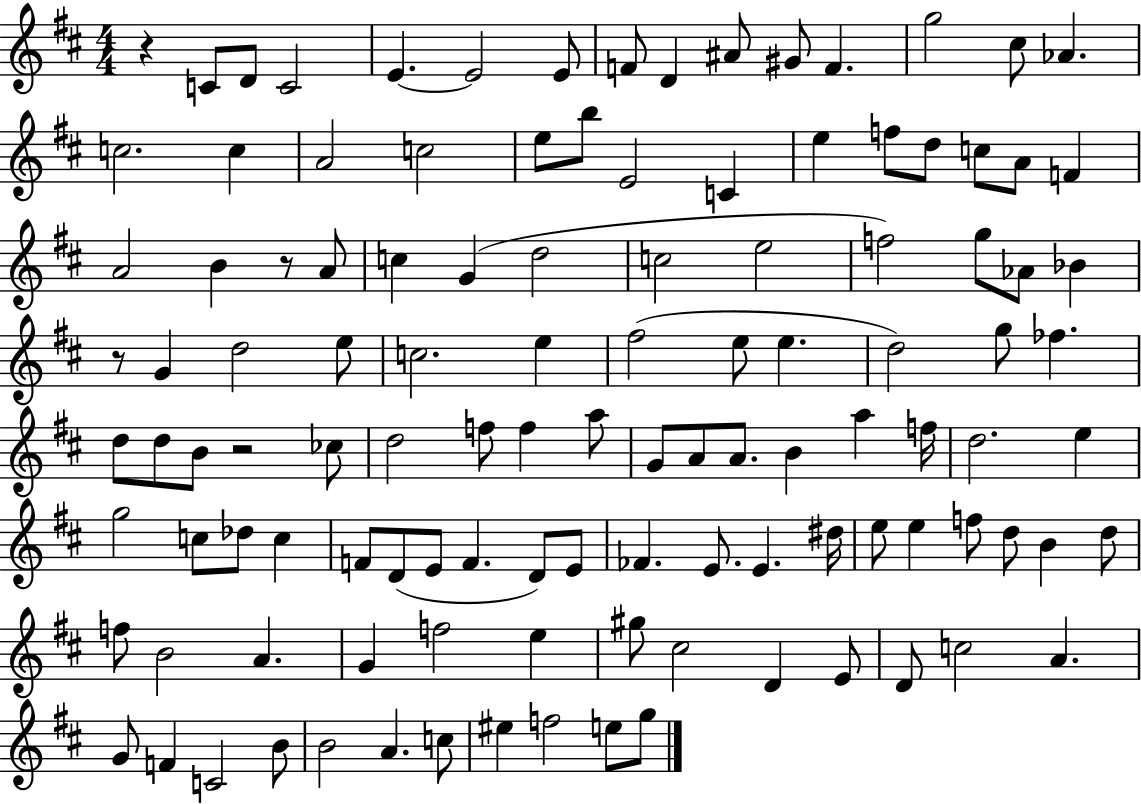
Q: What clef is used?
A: treble